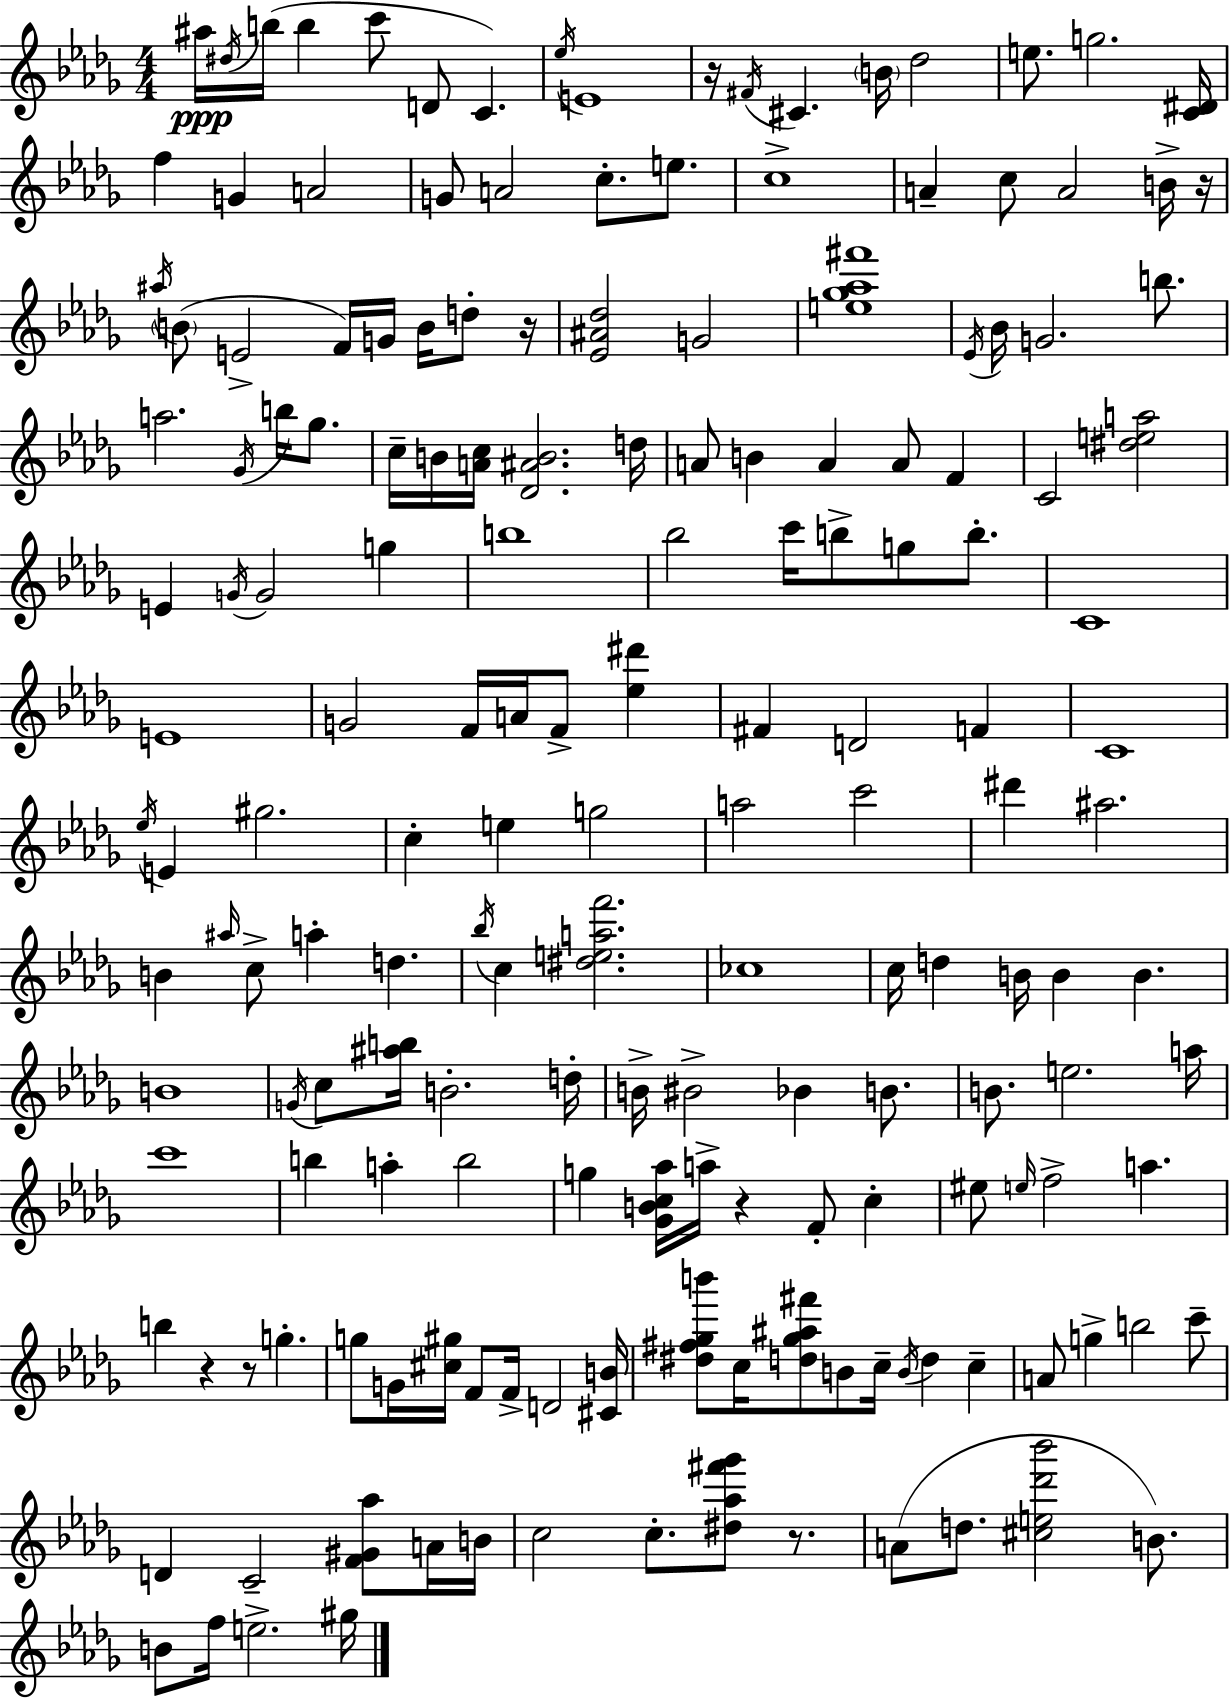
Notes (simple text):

A#5/s {D#5/s} B5/s B5/q C6/e D4/e C4/q. {Eb5/s} E4/w R/s {F#4/s} C#4/q. B4/s Db5/h E5/e. G5/h. [C4,D#4]/s F5/q G4/q A4/h G4/e A4/h C5/e. E5/e. C5/w A4/q C5/e A4/h B4/s R/s {A#5/s} B4/e E4/h F4/s G4/s B4/s D5/e R/s [Eb4,A#4,Db5]/h G4/h [E5,Gb5,Ab5,F#6]/w {Eb4/s} Bb4/s G4/h. B5/e. A5/h. {Gb4/s} B5/s Gb5/e. C5/s B4/s [A4,C5]/s [Db4,A#4,B4]/h. D5/s A4/e B4/q A4/q A4/e F4/q C4/h [D#5,E5,A5]/h E4/q {G4/s} G4/h G5/q B5/w Bb5/h C6/s B5/e G5/e B5/e. C4/w E4/w G4/h F4/s A4/s F4/e [Eb5,D#6]/q F#4/q D4/h F4/q C4/w {Eb5/s} E4/q G#5/h. C5/q E5/q G5/h A5/h C6/h D#6/q A#5/h. B4/q {A#5/s} C5/e A5/q D5/q. {Bb5/s} C5/q [D#5,E5,A5,F6]/h. Cb5/w C5/s D5/q B4/s B4/q B4/q. B4/w {G4/s} C5/e [A#5,B5]/s B4/h. D5/s B4/s B#4/h Bb4/q B4/e. B4/e. E5/h. A5/s C6/w B5/q A5/q B5/h G5/q [Gb4,B4,C5,Ab5]/s A5/s R/q F4/e C5/q E#5/e {E5/s} F5/h A5/q. B5/q R/q R/e G5/q. G5/e G4/s [C#5,G#5]/s F4/e F4/s D4/h [C#4,B4]/s [D#5,F#5,Gb5,B6]/e C5/s [D5,Gb5,A#5,F#6]/e B4/e C5/s {B4/s} D5/q C5/q A4/e G5/q B5/h C6/e D4/q C4/h [F4,G#4,Ab5]/e A4/s B4/s C5/h C5/e. [D#5,Ab5,F#6,Gb6]/e R/e. A4/e D5/e. [C#5,E5,Db6,Bb6]/h B4/e. B4/e F5/s E5/h. G#5/s